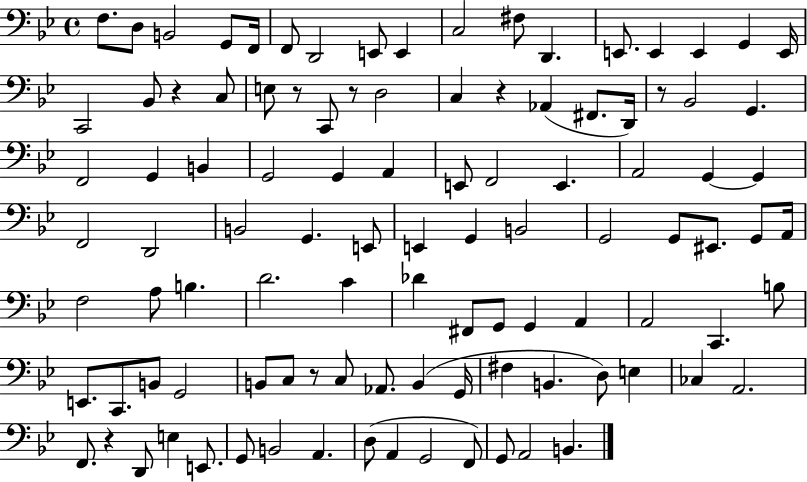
X:1
T:
M:C
L:1/8
K:Bb clef=bass
F,3/2 D, =B,,4 G,, F,,/2 | F,, D,,4 =E,, =E,,2 | C,4 ^F, D,,3 | =E,,3/2 =E,,2 =E,,2 G,,2 =E,,/2 |
C,,4 B,, z2 C, | =E, z C,, z D,4 | C,2 z2 (_A,,2 ^F,,3/2 D,,/2) | z B,,4 G,,3 |
F,,4 G,,2 =B,,2 | G,,4 G,,2 A,,2 | =E,, F,,4 =E,,3 | A,,4 G,,2- G,,2 |
F,,4 D,,4 | =B,,4 G,,3 =E,, | =E,,2 G,,2 =B,,4 | G,,4 G,, ^E,,3/2 G,, A,,/2 |
F,4 A, =B,3 | D6 C2 | _D2 ^F,, G,, G,,2 A,,2 | A,,4 C,,3 =B, |
=E,,3/2 C,,3/2 =B,, G,,4 | =B,, C, z C, _A,,3/2 (=B,,2 G,,/2 | ^F,2 =B,,3 D,) =E,2 | _C,2 A,,6 |
F,,3/2 z2 D,, =E,2 =E,,3/2 | G,, =B,,4 A,,3 | (D, A,,2 G,,4 F,,) | G,, A,,4 =B,,3 |]